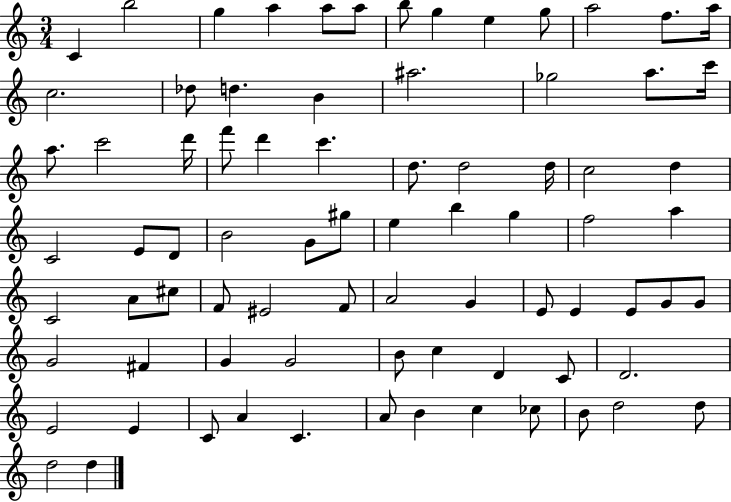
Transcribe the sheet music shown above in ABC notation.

X:1
T:
M:3/4
L:1/8
K:C
C2 b4 | g2 a2 a a | b g2 e2 g | a4 f3/2 a/2 |
c6 | _d =d3 B2 | ^a6 | _g4 a3/2 c'/2 |
a3/2 c'4 d'/2 | f' d'2 c'3 | d3/2 d4 d/2 | c4 d2 |
C4 E D | B4 G ^g | e2 b2 g2 | f4 a2 |
C4 A ^c | F ^E4 F | A4 G2 | E E2 E G G |
G4 ^F2 | G2 G4 | B c2 D2 C | D6 |
E4 E2 | C A2 C3 | A B2 c2 _c | B d4 d |
d4 d2 |]